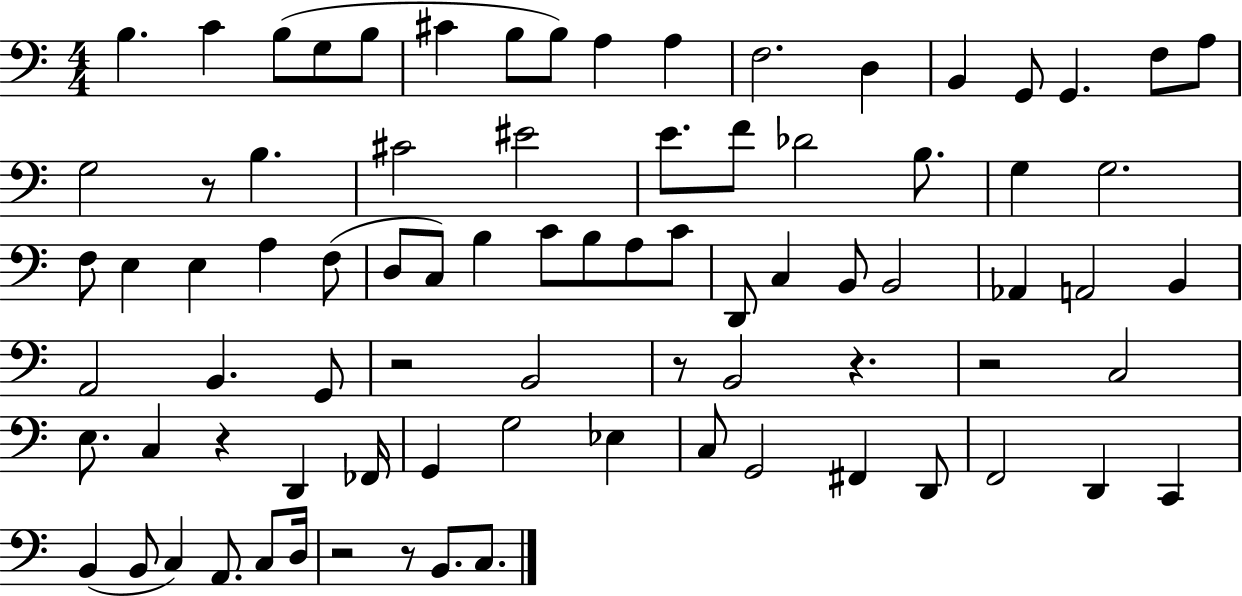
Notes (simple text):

B3/q. C4/q B3/e G3/e B3/e C#4/q B3/e B3/e A3/q A3/q F3/h. D3/q B2/q G2/e G2/q. F3/e A3/e G3/h R/e B3/q. C#4/h E#4/h E4/e. F4/e Db4/h B3/e. G3/q G3/h. F3/e E3/q E3/q A3/q F3/e D3/e C3/e B3/q C4/e B3/e A3/e C4/e D2/e C3/q B2/e B2/h Ab2/q A2/h B2/q A2/h B2/q. G2/e R/h B2/h R/e B2/h R/q. R/h C3/h E3/e. C3/q R/q D2/q Fb2/s G2/q G3/h Eb3/q C3/e G2/h F#2/q D2/e F2/h D2/q C2/q B2/q B2/e C3/q A2/e. C3/e D3/s R/h R/e B2/e. C3/e.